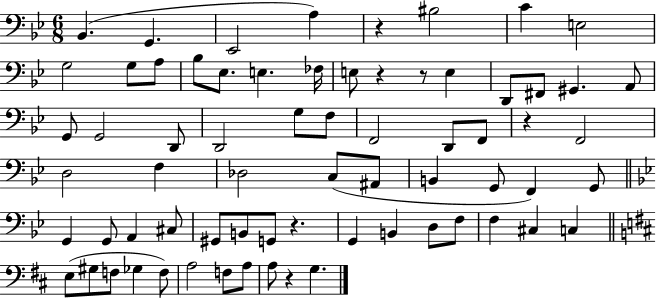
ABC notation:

X:1
T:
M:6/8
L:1/8
K:Bb clef=bass
(B,,3 G,,3 | E,,4 A,2) | z2 ^B,4 | C2 =E,4 |
G,4 G, A, | B, E,3/2 =E,3 _F,/2 | =E, z2 z =E,2 | D,, ^F,, ^G,,3 A,, |
G,, G,,4 D,, | D,,4 G, F, | F,,4 D,, F,, | z2 F,,4 |
D,4 F,2 | _D,4 (C, ^A,, | =B,,2 G,, F,,2) G,, ||
K:Gm clef=bass
G,,2 G,, A,,2 ^C, | ^G,, =B,, =G,, z3 | G,,2 =B,,2 D, F, | F,2 ^C,2 =C,2 ||
K:D clef=bass
(E, ^G, =F, _G,2 =F,) | A,4 =F, A, | A, z2 G,3 |]